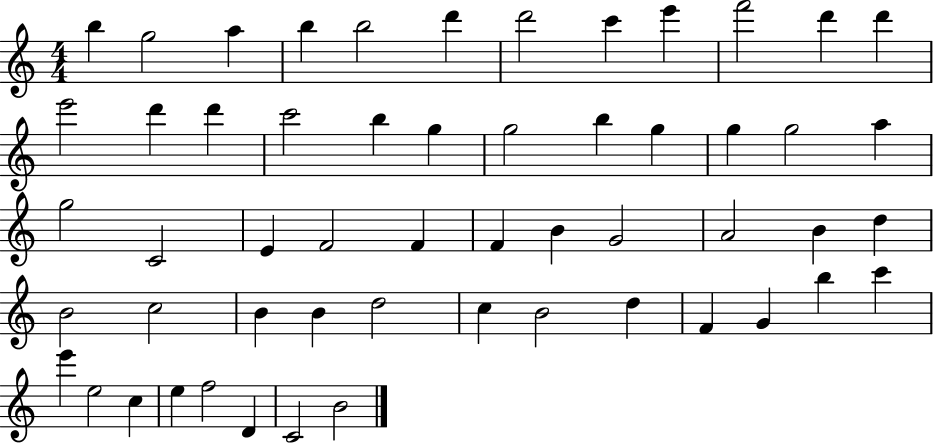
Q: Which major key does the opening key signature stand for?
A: C major